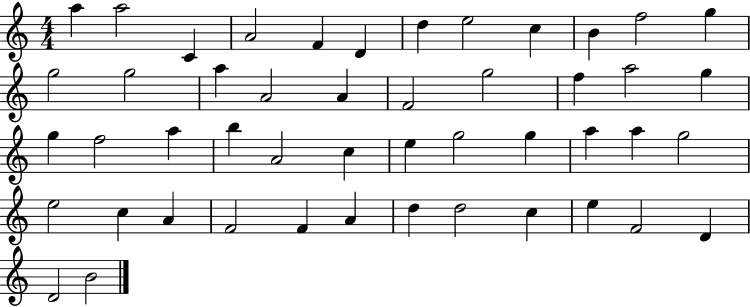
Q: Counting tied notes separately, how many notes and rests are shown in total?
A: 48